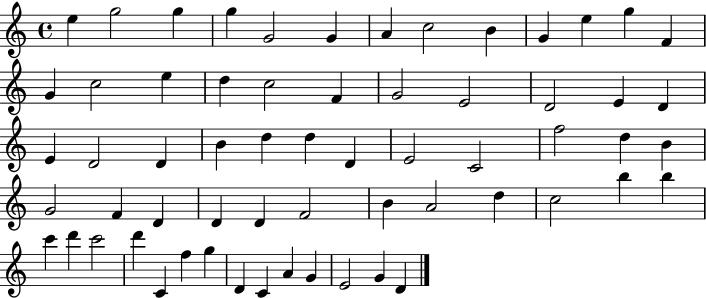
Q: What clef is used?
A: treble